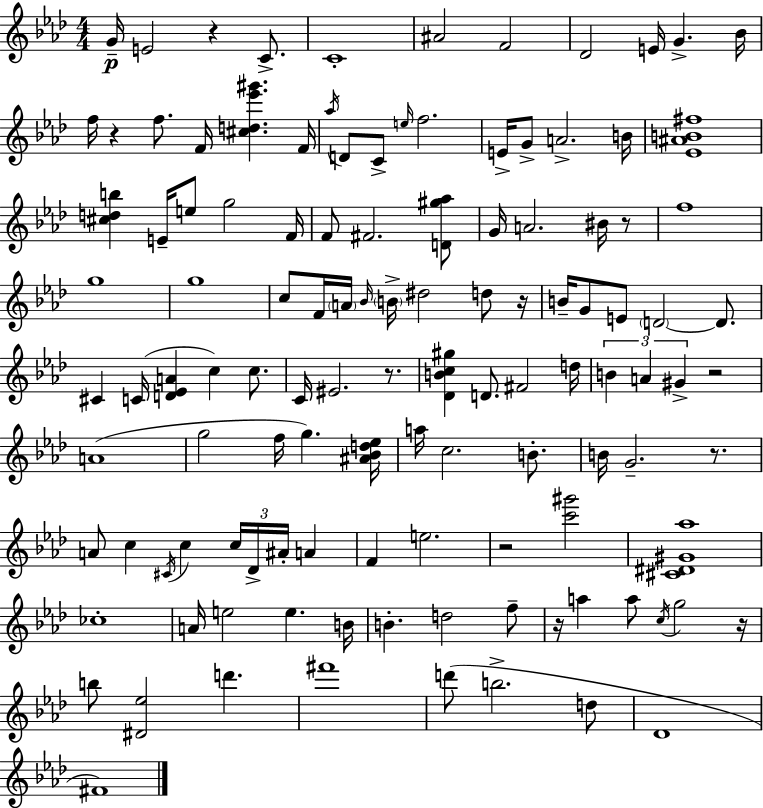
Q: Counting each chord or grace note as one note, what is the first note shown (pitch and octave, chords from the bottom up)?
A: G4